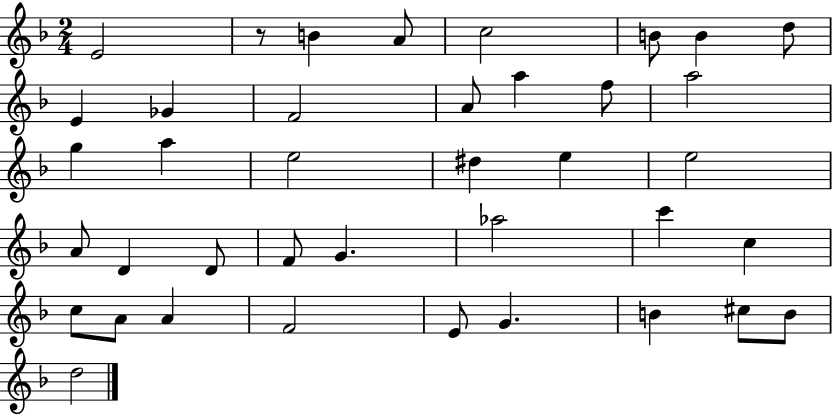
E4/h R/e B4/q A4/e C5/h B4/e B4/q D5/e E4/q Gb4/q F4/h A4/e A5/q F5/e A5/h G5/q A5/q E5/h D#5/q E5/q E5/h A4/e D4/q D4/e F4/e G4/q. Ab5/h C6/q C5/q C5/e A4/e A4/q F4/h E4/e G4/q. B4/q C#5/e B4/e D5/h